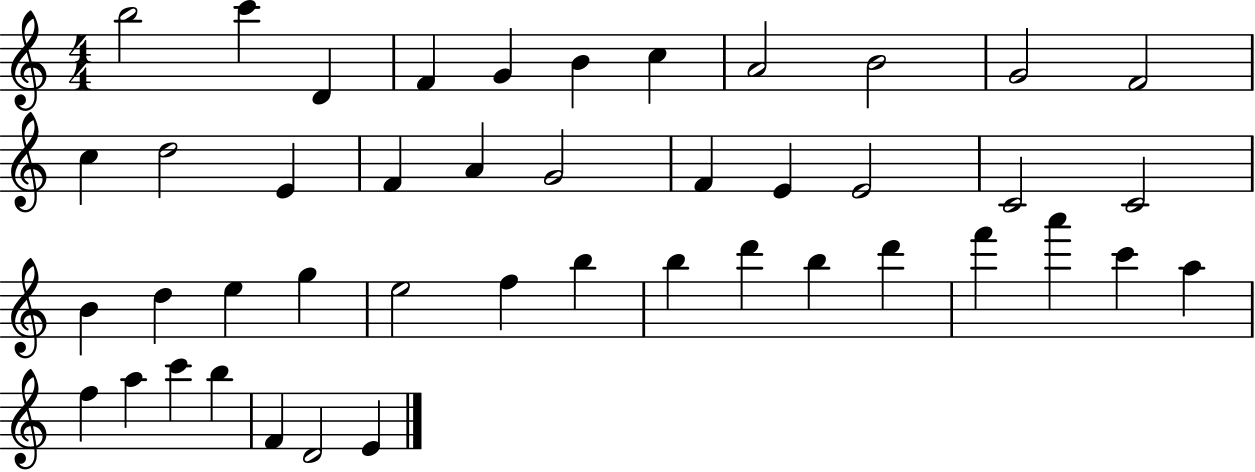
X:1
T:
M:4/4
L:1/8
K:C
b4 c'2 D2 | F2 G2 B2 c2 | A4 B4 | G4 F4 |
c2 d4 E2 | F2 A2 G4 | F2 E2 E4 | C4 C4 |
B2 d2 e2 g2 | e4 f2 b2 | b2 d'2 b2 d'2 | f'2 a'2 c'2 a2 |
f2 a2 c'2 b2 | F2 D4 E2 |]